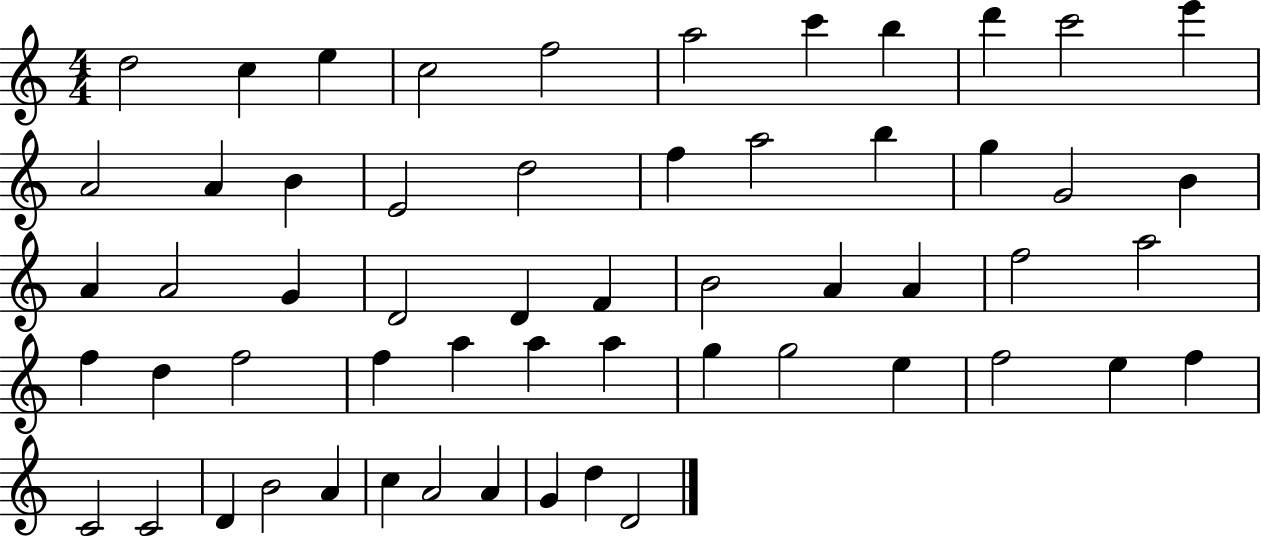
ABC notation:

X:1
T:
M:4/4
L:1/8
K:C
d4 c2 e2 | c4 f4 | a4 c'2 b2 | d'2 c'4 e'2 |
A4 A2 B2 | E4 d4 | f2 a4 b2 | g2 G4 B2 |
A2 A4 G2 | D4 D2 F2 | B4 A2 A2 | f4 a4 |
f2 d2 f4 | f2 a2 a2 a2 | g2 g4 e2 | f4 e2 f2 |
C4 C4 | D2 B4 A2 | c2 A4 A2 | G2 d2 D4 |]